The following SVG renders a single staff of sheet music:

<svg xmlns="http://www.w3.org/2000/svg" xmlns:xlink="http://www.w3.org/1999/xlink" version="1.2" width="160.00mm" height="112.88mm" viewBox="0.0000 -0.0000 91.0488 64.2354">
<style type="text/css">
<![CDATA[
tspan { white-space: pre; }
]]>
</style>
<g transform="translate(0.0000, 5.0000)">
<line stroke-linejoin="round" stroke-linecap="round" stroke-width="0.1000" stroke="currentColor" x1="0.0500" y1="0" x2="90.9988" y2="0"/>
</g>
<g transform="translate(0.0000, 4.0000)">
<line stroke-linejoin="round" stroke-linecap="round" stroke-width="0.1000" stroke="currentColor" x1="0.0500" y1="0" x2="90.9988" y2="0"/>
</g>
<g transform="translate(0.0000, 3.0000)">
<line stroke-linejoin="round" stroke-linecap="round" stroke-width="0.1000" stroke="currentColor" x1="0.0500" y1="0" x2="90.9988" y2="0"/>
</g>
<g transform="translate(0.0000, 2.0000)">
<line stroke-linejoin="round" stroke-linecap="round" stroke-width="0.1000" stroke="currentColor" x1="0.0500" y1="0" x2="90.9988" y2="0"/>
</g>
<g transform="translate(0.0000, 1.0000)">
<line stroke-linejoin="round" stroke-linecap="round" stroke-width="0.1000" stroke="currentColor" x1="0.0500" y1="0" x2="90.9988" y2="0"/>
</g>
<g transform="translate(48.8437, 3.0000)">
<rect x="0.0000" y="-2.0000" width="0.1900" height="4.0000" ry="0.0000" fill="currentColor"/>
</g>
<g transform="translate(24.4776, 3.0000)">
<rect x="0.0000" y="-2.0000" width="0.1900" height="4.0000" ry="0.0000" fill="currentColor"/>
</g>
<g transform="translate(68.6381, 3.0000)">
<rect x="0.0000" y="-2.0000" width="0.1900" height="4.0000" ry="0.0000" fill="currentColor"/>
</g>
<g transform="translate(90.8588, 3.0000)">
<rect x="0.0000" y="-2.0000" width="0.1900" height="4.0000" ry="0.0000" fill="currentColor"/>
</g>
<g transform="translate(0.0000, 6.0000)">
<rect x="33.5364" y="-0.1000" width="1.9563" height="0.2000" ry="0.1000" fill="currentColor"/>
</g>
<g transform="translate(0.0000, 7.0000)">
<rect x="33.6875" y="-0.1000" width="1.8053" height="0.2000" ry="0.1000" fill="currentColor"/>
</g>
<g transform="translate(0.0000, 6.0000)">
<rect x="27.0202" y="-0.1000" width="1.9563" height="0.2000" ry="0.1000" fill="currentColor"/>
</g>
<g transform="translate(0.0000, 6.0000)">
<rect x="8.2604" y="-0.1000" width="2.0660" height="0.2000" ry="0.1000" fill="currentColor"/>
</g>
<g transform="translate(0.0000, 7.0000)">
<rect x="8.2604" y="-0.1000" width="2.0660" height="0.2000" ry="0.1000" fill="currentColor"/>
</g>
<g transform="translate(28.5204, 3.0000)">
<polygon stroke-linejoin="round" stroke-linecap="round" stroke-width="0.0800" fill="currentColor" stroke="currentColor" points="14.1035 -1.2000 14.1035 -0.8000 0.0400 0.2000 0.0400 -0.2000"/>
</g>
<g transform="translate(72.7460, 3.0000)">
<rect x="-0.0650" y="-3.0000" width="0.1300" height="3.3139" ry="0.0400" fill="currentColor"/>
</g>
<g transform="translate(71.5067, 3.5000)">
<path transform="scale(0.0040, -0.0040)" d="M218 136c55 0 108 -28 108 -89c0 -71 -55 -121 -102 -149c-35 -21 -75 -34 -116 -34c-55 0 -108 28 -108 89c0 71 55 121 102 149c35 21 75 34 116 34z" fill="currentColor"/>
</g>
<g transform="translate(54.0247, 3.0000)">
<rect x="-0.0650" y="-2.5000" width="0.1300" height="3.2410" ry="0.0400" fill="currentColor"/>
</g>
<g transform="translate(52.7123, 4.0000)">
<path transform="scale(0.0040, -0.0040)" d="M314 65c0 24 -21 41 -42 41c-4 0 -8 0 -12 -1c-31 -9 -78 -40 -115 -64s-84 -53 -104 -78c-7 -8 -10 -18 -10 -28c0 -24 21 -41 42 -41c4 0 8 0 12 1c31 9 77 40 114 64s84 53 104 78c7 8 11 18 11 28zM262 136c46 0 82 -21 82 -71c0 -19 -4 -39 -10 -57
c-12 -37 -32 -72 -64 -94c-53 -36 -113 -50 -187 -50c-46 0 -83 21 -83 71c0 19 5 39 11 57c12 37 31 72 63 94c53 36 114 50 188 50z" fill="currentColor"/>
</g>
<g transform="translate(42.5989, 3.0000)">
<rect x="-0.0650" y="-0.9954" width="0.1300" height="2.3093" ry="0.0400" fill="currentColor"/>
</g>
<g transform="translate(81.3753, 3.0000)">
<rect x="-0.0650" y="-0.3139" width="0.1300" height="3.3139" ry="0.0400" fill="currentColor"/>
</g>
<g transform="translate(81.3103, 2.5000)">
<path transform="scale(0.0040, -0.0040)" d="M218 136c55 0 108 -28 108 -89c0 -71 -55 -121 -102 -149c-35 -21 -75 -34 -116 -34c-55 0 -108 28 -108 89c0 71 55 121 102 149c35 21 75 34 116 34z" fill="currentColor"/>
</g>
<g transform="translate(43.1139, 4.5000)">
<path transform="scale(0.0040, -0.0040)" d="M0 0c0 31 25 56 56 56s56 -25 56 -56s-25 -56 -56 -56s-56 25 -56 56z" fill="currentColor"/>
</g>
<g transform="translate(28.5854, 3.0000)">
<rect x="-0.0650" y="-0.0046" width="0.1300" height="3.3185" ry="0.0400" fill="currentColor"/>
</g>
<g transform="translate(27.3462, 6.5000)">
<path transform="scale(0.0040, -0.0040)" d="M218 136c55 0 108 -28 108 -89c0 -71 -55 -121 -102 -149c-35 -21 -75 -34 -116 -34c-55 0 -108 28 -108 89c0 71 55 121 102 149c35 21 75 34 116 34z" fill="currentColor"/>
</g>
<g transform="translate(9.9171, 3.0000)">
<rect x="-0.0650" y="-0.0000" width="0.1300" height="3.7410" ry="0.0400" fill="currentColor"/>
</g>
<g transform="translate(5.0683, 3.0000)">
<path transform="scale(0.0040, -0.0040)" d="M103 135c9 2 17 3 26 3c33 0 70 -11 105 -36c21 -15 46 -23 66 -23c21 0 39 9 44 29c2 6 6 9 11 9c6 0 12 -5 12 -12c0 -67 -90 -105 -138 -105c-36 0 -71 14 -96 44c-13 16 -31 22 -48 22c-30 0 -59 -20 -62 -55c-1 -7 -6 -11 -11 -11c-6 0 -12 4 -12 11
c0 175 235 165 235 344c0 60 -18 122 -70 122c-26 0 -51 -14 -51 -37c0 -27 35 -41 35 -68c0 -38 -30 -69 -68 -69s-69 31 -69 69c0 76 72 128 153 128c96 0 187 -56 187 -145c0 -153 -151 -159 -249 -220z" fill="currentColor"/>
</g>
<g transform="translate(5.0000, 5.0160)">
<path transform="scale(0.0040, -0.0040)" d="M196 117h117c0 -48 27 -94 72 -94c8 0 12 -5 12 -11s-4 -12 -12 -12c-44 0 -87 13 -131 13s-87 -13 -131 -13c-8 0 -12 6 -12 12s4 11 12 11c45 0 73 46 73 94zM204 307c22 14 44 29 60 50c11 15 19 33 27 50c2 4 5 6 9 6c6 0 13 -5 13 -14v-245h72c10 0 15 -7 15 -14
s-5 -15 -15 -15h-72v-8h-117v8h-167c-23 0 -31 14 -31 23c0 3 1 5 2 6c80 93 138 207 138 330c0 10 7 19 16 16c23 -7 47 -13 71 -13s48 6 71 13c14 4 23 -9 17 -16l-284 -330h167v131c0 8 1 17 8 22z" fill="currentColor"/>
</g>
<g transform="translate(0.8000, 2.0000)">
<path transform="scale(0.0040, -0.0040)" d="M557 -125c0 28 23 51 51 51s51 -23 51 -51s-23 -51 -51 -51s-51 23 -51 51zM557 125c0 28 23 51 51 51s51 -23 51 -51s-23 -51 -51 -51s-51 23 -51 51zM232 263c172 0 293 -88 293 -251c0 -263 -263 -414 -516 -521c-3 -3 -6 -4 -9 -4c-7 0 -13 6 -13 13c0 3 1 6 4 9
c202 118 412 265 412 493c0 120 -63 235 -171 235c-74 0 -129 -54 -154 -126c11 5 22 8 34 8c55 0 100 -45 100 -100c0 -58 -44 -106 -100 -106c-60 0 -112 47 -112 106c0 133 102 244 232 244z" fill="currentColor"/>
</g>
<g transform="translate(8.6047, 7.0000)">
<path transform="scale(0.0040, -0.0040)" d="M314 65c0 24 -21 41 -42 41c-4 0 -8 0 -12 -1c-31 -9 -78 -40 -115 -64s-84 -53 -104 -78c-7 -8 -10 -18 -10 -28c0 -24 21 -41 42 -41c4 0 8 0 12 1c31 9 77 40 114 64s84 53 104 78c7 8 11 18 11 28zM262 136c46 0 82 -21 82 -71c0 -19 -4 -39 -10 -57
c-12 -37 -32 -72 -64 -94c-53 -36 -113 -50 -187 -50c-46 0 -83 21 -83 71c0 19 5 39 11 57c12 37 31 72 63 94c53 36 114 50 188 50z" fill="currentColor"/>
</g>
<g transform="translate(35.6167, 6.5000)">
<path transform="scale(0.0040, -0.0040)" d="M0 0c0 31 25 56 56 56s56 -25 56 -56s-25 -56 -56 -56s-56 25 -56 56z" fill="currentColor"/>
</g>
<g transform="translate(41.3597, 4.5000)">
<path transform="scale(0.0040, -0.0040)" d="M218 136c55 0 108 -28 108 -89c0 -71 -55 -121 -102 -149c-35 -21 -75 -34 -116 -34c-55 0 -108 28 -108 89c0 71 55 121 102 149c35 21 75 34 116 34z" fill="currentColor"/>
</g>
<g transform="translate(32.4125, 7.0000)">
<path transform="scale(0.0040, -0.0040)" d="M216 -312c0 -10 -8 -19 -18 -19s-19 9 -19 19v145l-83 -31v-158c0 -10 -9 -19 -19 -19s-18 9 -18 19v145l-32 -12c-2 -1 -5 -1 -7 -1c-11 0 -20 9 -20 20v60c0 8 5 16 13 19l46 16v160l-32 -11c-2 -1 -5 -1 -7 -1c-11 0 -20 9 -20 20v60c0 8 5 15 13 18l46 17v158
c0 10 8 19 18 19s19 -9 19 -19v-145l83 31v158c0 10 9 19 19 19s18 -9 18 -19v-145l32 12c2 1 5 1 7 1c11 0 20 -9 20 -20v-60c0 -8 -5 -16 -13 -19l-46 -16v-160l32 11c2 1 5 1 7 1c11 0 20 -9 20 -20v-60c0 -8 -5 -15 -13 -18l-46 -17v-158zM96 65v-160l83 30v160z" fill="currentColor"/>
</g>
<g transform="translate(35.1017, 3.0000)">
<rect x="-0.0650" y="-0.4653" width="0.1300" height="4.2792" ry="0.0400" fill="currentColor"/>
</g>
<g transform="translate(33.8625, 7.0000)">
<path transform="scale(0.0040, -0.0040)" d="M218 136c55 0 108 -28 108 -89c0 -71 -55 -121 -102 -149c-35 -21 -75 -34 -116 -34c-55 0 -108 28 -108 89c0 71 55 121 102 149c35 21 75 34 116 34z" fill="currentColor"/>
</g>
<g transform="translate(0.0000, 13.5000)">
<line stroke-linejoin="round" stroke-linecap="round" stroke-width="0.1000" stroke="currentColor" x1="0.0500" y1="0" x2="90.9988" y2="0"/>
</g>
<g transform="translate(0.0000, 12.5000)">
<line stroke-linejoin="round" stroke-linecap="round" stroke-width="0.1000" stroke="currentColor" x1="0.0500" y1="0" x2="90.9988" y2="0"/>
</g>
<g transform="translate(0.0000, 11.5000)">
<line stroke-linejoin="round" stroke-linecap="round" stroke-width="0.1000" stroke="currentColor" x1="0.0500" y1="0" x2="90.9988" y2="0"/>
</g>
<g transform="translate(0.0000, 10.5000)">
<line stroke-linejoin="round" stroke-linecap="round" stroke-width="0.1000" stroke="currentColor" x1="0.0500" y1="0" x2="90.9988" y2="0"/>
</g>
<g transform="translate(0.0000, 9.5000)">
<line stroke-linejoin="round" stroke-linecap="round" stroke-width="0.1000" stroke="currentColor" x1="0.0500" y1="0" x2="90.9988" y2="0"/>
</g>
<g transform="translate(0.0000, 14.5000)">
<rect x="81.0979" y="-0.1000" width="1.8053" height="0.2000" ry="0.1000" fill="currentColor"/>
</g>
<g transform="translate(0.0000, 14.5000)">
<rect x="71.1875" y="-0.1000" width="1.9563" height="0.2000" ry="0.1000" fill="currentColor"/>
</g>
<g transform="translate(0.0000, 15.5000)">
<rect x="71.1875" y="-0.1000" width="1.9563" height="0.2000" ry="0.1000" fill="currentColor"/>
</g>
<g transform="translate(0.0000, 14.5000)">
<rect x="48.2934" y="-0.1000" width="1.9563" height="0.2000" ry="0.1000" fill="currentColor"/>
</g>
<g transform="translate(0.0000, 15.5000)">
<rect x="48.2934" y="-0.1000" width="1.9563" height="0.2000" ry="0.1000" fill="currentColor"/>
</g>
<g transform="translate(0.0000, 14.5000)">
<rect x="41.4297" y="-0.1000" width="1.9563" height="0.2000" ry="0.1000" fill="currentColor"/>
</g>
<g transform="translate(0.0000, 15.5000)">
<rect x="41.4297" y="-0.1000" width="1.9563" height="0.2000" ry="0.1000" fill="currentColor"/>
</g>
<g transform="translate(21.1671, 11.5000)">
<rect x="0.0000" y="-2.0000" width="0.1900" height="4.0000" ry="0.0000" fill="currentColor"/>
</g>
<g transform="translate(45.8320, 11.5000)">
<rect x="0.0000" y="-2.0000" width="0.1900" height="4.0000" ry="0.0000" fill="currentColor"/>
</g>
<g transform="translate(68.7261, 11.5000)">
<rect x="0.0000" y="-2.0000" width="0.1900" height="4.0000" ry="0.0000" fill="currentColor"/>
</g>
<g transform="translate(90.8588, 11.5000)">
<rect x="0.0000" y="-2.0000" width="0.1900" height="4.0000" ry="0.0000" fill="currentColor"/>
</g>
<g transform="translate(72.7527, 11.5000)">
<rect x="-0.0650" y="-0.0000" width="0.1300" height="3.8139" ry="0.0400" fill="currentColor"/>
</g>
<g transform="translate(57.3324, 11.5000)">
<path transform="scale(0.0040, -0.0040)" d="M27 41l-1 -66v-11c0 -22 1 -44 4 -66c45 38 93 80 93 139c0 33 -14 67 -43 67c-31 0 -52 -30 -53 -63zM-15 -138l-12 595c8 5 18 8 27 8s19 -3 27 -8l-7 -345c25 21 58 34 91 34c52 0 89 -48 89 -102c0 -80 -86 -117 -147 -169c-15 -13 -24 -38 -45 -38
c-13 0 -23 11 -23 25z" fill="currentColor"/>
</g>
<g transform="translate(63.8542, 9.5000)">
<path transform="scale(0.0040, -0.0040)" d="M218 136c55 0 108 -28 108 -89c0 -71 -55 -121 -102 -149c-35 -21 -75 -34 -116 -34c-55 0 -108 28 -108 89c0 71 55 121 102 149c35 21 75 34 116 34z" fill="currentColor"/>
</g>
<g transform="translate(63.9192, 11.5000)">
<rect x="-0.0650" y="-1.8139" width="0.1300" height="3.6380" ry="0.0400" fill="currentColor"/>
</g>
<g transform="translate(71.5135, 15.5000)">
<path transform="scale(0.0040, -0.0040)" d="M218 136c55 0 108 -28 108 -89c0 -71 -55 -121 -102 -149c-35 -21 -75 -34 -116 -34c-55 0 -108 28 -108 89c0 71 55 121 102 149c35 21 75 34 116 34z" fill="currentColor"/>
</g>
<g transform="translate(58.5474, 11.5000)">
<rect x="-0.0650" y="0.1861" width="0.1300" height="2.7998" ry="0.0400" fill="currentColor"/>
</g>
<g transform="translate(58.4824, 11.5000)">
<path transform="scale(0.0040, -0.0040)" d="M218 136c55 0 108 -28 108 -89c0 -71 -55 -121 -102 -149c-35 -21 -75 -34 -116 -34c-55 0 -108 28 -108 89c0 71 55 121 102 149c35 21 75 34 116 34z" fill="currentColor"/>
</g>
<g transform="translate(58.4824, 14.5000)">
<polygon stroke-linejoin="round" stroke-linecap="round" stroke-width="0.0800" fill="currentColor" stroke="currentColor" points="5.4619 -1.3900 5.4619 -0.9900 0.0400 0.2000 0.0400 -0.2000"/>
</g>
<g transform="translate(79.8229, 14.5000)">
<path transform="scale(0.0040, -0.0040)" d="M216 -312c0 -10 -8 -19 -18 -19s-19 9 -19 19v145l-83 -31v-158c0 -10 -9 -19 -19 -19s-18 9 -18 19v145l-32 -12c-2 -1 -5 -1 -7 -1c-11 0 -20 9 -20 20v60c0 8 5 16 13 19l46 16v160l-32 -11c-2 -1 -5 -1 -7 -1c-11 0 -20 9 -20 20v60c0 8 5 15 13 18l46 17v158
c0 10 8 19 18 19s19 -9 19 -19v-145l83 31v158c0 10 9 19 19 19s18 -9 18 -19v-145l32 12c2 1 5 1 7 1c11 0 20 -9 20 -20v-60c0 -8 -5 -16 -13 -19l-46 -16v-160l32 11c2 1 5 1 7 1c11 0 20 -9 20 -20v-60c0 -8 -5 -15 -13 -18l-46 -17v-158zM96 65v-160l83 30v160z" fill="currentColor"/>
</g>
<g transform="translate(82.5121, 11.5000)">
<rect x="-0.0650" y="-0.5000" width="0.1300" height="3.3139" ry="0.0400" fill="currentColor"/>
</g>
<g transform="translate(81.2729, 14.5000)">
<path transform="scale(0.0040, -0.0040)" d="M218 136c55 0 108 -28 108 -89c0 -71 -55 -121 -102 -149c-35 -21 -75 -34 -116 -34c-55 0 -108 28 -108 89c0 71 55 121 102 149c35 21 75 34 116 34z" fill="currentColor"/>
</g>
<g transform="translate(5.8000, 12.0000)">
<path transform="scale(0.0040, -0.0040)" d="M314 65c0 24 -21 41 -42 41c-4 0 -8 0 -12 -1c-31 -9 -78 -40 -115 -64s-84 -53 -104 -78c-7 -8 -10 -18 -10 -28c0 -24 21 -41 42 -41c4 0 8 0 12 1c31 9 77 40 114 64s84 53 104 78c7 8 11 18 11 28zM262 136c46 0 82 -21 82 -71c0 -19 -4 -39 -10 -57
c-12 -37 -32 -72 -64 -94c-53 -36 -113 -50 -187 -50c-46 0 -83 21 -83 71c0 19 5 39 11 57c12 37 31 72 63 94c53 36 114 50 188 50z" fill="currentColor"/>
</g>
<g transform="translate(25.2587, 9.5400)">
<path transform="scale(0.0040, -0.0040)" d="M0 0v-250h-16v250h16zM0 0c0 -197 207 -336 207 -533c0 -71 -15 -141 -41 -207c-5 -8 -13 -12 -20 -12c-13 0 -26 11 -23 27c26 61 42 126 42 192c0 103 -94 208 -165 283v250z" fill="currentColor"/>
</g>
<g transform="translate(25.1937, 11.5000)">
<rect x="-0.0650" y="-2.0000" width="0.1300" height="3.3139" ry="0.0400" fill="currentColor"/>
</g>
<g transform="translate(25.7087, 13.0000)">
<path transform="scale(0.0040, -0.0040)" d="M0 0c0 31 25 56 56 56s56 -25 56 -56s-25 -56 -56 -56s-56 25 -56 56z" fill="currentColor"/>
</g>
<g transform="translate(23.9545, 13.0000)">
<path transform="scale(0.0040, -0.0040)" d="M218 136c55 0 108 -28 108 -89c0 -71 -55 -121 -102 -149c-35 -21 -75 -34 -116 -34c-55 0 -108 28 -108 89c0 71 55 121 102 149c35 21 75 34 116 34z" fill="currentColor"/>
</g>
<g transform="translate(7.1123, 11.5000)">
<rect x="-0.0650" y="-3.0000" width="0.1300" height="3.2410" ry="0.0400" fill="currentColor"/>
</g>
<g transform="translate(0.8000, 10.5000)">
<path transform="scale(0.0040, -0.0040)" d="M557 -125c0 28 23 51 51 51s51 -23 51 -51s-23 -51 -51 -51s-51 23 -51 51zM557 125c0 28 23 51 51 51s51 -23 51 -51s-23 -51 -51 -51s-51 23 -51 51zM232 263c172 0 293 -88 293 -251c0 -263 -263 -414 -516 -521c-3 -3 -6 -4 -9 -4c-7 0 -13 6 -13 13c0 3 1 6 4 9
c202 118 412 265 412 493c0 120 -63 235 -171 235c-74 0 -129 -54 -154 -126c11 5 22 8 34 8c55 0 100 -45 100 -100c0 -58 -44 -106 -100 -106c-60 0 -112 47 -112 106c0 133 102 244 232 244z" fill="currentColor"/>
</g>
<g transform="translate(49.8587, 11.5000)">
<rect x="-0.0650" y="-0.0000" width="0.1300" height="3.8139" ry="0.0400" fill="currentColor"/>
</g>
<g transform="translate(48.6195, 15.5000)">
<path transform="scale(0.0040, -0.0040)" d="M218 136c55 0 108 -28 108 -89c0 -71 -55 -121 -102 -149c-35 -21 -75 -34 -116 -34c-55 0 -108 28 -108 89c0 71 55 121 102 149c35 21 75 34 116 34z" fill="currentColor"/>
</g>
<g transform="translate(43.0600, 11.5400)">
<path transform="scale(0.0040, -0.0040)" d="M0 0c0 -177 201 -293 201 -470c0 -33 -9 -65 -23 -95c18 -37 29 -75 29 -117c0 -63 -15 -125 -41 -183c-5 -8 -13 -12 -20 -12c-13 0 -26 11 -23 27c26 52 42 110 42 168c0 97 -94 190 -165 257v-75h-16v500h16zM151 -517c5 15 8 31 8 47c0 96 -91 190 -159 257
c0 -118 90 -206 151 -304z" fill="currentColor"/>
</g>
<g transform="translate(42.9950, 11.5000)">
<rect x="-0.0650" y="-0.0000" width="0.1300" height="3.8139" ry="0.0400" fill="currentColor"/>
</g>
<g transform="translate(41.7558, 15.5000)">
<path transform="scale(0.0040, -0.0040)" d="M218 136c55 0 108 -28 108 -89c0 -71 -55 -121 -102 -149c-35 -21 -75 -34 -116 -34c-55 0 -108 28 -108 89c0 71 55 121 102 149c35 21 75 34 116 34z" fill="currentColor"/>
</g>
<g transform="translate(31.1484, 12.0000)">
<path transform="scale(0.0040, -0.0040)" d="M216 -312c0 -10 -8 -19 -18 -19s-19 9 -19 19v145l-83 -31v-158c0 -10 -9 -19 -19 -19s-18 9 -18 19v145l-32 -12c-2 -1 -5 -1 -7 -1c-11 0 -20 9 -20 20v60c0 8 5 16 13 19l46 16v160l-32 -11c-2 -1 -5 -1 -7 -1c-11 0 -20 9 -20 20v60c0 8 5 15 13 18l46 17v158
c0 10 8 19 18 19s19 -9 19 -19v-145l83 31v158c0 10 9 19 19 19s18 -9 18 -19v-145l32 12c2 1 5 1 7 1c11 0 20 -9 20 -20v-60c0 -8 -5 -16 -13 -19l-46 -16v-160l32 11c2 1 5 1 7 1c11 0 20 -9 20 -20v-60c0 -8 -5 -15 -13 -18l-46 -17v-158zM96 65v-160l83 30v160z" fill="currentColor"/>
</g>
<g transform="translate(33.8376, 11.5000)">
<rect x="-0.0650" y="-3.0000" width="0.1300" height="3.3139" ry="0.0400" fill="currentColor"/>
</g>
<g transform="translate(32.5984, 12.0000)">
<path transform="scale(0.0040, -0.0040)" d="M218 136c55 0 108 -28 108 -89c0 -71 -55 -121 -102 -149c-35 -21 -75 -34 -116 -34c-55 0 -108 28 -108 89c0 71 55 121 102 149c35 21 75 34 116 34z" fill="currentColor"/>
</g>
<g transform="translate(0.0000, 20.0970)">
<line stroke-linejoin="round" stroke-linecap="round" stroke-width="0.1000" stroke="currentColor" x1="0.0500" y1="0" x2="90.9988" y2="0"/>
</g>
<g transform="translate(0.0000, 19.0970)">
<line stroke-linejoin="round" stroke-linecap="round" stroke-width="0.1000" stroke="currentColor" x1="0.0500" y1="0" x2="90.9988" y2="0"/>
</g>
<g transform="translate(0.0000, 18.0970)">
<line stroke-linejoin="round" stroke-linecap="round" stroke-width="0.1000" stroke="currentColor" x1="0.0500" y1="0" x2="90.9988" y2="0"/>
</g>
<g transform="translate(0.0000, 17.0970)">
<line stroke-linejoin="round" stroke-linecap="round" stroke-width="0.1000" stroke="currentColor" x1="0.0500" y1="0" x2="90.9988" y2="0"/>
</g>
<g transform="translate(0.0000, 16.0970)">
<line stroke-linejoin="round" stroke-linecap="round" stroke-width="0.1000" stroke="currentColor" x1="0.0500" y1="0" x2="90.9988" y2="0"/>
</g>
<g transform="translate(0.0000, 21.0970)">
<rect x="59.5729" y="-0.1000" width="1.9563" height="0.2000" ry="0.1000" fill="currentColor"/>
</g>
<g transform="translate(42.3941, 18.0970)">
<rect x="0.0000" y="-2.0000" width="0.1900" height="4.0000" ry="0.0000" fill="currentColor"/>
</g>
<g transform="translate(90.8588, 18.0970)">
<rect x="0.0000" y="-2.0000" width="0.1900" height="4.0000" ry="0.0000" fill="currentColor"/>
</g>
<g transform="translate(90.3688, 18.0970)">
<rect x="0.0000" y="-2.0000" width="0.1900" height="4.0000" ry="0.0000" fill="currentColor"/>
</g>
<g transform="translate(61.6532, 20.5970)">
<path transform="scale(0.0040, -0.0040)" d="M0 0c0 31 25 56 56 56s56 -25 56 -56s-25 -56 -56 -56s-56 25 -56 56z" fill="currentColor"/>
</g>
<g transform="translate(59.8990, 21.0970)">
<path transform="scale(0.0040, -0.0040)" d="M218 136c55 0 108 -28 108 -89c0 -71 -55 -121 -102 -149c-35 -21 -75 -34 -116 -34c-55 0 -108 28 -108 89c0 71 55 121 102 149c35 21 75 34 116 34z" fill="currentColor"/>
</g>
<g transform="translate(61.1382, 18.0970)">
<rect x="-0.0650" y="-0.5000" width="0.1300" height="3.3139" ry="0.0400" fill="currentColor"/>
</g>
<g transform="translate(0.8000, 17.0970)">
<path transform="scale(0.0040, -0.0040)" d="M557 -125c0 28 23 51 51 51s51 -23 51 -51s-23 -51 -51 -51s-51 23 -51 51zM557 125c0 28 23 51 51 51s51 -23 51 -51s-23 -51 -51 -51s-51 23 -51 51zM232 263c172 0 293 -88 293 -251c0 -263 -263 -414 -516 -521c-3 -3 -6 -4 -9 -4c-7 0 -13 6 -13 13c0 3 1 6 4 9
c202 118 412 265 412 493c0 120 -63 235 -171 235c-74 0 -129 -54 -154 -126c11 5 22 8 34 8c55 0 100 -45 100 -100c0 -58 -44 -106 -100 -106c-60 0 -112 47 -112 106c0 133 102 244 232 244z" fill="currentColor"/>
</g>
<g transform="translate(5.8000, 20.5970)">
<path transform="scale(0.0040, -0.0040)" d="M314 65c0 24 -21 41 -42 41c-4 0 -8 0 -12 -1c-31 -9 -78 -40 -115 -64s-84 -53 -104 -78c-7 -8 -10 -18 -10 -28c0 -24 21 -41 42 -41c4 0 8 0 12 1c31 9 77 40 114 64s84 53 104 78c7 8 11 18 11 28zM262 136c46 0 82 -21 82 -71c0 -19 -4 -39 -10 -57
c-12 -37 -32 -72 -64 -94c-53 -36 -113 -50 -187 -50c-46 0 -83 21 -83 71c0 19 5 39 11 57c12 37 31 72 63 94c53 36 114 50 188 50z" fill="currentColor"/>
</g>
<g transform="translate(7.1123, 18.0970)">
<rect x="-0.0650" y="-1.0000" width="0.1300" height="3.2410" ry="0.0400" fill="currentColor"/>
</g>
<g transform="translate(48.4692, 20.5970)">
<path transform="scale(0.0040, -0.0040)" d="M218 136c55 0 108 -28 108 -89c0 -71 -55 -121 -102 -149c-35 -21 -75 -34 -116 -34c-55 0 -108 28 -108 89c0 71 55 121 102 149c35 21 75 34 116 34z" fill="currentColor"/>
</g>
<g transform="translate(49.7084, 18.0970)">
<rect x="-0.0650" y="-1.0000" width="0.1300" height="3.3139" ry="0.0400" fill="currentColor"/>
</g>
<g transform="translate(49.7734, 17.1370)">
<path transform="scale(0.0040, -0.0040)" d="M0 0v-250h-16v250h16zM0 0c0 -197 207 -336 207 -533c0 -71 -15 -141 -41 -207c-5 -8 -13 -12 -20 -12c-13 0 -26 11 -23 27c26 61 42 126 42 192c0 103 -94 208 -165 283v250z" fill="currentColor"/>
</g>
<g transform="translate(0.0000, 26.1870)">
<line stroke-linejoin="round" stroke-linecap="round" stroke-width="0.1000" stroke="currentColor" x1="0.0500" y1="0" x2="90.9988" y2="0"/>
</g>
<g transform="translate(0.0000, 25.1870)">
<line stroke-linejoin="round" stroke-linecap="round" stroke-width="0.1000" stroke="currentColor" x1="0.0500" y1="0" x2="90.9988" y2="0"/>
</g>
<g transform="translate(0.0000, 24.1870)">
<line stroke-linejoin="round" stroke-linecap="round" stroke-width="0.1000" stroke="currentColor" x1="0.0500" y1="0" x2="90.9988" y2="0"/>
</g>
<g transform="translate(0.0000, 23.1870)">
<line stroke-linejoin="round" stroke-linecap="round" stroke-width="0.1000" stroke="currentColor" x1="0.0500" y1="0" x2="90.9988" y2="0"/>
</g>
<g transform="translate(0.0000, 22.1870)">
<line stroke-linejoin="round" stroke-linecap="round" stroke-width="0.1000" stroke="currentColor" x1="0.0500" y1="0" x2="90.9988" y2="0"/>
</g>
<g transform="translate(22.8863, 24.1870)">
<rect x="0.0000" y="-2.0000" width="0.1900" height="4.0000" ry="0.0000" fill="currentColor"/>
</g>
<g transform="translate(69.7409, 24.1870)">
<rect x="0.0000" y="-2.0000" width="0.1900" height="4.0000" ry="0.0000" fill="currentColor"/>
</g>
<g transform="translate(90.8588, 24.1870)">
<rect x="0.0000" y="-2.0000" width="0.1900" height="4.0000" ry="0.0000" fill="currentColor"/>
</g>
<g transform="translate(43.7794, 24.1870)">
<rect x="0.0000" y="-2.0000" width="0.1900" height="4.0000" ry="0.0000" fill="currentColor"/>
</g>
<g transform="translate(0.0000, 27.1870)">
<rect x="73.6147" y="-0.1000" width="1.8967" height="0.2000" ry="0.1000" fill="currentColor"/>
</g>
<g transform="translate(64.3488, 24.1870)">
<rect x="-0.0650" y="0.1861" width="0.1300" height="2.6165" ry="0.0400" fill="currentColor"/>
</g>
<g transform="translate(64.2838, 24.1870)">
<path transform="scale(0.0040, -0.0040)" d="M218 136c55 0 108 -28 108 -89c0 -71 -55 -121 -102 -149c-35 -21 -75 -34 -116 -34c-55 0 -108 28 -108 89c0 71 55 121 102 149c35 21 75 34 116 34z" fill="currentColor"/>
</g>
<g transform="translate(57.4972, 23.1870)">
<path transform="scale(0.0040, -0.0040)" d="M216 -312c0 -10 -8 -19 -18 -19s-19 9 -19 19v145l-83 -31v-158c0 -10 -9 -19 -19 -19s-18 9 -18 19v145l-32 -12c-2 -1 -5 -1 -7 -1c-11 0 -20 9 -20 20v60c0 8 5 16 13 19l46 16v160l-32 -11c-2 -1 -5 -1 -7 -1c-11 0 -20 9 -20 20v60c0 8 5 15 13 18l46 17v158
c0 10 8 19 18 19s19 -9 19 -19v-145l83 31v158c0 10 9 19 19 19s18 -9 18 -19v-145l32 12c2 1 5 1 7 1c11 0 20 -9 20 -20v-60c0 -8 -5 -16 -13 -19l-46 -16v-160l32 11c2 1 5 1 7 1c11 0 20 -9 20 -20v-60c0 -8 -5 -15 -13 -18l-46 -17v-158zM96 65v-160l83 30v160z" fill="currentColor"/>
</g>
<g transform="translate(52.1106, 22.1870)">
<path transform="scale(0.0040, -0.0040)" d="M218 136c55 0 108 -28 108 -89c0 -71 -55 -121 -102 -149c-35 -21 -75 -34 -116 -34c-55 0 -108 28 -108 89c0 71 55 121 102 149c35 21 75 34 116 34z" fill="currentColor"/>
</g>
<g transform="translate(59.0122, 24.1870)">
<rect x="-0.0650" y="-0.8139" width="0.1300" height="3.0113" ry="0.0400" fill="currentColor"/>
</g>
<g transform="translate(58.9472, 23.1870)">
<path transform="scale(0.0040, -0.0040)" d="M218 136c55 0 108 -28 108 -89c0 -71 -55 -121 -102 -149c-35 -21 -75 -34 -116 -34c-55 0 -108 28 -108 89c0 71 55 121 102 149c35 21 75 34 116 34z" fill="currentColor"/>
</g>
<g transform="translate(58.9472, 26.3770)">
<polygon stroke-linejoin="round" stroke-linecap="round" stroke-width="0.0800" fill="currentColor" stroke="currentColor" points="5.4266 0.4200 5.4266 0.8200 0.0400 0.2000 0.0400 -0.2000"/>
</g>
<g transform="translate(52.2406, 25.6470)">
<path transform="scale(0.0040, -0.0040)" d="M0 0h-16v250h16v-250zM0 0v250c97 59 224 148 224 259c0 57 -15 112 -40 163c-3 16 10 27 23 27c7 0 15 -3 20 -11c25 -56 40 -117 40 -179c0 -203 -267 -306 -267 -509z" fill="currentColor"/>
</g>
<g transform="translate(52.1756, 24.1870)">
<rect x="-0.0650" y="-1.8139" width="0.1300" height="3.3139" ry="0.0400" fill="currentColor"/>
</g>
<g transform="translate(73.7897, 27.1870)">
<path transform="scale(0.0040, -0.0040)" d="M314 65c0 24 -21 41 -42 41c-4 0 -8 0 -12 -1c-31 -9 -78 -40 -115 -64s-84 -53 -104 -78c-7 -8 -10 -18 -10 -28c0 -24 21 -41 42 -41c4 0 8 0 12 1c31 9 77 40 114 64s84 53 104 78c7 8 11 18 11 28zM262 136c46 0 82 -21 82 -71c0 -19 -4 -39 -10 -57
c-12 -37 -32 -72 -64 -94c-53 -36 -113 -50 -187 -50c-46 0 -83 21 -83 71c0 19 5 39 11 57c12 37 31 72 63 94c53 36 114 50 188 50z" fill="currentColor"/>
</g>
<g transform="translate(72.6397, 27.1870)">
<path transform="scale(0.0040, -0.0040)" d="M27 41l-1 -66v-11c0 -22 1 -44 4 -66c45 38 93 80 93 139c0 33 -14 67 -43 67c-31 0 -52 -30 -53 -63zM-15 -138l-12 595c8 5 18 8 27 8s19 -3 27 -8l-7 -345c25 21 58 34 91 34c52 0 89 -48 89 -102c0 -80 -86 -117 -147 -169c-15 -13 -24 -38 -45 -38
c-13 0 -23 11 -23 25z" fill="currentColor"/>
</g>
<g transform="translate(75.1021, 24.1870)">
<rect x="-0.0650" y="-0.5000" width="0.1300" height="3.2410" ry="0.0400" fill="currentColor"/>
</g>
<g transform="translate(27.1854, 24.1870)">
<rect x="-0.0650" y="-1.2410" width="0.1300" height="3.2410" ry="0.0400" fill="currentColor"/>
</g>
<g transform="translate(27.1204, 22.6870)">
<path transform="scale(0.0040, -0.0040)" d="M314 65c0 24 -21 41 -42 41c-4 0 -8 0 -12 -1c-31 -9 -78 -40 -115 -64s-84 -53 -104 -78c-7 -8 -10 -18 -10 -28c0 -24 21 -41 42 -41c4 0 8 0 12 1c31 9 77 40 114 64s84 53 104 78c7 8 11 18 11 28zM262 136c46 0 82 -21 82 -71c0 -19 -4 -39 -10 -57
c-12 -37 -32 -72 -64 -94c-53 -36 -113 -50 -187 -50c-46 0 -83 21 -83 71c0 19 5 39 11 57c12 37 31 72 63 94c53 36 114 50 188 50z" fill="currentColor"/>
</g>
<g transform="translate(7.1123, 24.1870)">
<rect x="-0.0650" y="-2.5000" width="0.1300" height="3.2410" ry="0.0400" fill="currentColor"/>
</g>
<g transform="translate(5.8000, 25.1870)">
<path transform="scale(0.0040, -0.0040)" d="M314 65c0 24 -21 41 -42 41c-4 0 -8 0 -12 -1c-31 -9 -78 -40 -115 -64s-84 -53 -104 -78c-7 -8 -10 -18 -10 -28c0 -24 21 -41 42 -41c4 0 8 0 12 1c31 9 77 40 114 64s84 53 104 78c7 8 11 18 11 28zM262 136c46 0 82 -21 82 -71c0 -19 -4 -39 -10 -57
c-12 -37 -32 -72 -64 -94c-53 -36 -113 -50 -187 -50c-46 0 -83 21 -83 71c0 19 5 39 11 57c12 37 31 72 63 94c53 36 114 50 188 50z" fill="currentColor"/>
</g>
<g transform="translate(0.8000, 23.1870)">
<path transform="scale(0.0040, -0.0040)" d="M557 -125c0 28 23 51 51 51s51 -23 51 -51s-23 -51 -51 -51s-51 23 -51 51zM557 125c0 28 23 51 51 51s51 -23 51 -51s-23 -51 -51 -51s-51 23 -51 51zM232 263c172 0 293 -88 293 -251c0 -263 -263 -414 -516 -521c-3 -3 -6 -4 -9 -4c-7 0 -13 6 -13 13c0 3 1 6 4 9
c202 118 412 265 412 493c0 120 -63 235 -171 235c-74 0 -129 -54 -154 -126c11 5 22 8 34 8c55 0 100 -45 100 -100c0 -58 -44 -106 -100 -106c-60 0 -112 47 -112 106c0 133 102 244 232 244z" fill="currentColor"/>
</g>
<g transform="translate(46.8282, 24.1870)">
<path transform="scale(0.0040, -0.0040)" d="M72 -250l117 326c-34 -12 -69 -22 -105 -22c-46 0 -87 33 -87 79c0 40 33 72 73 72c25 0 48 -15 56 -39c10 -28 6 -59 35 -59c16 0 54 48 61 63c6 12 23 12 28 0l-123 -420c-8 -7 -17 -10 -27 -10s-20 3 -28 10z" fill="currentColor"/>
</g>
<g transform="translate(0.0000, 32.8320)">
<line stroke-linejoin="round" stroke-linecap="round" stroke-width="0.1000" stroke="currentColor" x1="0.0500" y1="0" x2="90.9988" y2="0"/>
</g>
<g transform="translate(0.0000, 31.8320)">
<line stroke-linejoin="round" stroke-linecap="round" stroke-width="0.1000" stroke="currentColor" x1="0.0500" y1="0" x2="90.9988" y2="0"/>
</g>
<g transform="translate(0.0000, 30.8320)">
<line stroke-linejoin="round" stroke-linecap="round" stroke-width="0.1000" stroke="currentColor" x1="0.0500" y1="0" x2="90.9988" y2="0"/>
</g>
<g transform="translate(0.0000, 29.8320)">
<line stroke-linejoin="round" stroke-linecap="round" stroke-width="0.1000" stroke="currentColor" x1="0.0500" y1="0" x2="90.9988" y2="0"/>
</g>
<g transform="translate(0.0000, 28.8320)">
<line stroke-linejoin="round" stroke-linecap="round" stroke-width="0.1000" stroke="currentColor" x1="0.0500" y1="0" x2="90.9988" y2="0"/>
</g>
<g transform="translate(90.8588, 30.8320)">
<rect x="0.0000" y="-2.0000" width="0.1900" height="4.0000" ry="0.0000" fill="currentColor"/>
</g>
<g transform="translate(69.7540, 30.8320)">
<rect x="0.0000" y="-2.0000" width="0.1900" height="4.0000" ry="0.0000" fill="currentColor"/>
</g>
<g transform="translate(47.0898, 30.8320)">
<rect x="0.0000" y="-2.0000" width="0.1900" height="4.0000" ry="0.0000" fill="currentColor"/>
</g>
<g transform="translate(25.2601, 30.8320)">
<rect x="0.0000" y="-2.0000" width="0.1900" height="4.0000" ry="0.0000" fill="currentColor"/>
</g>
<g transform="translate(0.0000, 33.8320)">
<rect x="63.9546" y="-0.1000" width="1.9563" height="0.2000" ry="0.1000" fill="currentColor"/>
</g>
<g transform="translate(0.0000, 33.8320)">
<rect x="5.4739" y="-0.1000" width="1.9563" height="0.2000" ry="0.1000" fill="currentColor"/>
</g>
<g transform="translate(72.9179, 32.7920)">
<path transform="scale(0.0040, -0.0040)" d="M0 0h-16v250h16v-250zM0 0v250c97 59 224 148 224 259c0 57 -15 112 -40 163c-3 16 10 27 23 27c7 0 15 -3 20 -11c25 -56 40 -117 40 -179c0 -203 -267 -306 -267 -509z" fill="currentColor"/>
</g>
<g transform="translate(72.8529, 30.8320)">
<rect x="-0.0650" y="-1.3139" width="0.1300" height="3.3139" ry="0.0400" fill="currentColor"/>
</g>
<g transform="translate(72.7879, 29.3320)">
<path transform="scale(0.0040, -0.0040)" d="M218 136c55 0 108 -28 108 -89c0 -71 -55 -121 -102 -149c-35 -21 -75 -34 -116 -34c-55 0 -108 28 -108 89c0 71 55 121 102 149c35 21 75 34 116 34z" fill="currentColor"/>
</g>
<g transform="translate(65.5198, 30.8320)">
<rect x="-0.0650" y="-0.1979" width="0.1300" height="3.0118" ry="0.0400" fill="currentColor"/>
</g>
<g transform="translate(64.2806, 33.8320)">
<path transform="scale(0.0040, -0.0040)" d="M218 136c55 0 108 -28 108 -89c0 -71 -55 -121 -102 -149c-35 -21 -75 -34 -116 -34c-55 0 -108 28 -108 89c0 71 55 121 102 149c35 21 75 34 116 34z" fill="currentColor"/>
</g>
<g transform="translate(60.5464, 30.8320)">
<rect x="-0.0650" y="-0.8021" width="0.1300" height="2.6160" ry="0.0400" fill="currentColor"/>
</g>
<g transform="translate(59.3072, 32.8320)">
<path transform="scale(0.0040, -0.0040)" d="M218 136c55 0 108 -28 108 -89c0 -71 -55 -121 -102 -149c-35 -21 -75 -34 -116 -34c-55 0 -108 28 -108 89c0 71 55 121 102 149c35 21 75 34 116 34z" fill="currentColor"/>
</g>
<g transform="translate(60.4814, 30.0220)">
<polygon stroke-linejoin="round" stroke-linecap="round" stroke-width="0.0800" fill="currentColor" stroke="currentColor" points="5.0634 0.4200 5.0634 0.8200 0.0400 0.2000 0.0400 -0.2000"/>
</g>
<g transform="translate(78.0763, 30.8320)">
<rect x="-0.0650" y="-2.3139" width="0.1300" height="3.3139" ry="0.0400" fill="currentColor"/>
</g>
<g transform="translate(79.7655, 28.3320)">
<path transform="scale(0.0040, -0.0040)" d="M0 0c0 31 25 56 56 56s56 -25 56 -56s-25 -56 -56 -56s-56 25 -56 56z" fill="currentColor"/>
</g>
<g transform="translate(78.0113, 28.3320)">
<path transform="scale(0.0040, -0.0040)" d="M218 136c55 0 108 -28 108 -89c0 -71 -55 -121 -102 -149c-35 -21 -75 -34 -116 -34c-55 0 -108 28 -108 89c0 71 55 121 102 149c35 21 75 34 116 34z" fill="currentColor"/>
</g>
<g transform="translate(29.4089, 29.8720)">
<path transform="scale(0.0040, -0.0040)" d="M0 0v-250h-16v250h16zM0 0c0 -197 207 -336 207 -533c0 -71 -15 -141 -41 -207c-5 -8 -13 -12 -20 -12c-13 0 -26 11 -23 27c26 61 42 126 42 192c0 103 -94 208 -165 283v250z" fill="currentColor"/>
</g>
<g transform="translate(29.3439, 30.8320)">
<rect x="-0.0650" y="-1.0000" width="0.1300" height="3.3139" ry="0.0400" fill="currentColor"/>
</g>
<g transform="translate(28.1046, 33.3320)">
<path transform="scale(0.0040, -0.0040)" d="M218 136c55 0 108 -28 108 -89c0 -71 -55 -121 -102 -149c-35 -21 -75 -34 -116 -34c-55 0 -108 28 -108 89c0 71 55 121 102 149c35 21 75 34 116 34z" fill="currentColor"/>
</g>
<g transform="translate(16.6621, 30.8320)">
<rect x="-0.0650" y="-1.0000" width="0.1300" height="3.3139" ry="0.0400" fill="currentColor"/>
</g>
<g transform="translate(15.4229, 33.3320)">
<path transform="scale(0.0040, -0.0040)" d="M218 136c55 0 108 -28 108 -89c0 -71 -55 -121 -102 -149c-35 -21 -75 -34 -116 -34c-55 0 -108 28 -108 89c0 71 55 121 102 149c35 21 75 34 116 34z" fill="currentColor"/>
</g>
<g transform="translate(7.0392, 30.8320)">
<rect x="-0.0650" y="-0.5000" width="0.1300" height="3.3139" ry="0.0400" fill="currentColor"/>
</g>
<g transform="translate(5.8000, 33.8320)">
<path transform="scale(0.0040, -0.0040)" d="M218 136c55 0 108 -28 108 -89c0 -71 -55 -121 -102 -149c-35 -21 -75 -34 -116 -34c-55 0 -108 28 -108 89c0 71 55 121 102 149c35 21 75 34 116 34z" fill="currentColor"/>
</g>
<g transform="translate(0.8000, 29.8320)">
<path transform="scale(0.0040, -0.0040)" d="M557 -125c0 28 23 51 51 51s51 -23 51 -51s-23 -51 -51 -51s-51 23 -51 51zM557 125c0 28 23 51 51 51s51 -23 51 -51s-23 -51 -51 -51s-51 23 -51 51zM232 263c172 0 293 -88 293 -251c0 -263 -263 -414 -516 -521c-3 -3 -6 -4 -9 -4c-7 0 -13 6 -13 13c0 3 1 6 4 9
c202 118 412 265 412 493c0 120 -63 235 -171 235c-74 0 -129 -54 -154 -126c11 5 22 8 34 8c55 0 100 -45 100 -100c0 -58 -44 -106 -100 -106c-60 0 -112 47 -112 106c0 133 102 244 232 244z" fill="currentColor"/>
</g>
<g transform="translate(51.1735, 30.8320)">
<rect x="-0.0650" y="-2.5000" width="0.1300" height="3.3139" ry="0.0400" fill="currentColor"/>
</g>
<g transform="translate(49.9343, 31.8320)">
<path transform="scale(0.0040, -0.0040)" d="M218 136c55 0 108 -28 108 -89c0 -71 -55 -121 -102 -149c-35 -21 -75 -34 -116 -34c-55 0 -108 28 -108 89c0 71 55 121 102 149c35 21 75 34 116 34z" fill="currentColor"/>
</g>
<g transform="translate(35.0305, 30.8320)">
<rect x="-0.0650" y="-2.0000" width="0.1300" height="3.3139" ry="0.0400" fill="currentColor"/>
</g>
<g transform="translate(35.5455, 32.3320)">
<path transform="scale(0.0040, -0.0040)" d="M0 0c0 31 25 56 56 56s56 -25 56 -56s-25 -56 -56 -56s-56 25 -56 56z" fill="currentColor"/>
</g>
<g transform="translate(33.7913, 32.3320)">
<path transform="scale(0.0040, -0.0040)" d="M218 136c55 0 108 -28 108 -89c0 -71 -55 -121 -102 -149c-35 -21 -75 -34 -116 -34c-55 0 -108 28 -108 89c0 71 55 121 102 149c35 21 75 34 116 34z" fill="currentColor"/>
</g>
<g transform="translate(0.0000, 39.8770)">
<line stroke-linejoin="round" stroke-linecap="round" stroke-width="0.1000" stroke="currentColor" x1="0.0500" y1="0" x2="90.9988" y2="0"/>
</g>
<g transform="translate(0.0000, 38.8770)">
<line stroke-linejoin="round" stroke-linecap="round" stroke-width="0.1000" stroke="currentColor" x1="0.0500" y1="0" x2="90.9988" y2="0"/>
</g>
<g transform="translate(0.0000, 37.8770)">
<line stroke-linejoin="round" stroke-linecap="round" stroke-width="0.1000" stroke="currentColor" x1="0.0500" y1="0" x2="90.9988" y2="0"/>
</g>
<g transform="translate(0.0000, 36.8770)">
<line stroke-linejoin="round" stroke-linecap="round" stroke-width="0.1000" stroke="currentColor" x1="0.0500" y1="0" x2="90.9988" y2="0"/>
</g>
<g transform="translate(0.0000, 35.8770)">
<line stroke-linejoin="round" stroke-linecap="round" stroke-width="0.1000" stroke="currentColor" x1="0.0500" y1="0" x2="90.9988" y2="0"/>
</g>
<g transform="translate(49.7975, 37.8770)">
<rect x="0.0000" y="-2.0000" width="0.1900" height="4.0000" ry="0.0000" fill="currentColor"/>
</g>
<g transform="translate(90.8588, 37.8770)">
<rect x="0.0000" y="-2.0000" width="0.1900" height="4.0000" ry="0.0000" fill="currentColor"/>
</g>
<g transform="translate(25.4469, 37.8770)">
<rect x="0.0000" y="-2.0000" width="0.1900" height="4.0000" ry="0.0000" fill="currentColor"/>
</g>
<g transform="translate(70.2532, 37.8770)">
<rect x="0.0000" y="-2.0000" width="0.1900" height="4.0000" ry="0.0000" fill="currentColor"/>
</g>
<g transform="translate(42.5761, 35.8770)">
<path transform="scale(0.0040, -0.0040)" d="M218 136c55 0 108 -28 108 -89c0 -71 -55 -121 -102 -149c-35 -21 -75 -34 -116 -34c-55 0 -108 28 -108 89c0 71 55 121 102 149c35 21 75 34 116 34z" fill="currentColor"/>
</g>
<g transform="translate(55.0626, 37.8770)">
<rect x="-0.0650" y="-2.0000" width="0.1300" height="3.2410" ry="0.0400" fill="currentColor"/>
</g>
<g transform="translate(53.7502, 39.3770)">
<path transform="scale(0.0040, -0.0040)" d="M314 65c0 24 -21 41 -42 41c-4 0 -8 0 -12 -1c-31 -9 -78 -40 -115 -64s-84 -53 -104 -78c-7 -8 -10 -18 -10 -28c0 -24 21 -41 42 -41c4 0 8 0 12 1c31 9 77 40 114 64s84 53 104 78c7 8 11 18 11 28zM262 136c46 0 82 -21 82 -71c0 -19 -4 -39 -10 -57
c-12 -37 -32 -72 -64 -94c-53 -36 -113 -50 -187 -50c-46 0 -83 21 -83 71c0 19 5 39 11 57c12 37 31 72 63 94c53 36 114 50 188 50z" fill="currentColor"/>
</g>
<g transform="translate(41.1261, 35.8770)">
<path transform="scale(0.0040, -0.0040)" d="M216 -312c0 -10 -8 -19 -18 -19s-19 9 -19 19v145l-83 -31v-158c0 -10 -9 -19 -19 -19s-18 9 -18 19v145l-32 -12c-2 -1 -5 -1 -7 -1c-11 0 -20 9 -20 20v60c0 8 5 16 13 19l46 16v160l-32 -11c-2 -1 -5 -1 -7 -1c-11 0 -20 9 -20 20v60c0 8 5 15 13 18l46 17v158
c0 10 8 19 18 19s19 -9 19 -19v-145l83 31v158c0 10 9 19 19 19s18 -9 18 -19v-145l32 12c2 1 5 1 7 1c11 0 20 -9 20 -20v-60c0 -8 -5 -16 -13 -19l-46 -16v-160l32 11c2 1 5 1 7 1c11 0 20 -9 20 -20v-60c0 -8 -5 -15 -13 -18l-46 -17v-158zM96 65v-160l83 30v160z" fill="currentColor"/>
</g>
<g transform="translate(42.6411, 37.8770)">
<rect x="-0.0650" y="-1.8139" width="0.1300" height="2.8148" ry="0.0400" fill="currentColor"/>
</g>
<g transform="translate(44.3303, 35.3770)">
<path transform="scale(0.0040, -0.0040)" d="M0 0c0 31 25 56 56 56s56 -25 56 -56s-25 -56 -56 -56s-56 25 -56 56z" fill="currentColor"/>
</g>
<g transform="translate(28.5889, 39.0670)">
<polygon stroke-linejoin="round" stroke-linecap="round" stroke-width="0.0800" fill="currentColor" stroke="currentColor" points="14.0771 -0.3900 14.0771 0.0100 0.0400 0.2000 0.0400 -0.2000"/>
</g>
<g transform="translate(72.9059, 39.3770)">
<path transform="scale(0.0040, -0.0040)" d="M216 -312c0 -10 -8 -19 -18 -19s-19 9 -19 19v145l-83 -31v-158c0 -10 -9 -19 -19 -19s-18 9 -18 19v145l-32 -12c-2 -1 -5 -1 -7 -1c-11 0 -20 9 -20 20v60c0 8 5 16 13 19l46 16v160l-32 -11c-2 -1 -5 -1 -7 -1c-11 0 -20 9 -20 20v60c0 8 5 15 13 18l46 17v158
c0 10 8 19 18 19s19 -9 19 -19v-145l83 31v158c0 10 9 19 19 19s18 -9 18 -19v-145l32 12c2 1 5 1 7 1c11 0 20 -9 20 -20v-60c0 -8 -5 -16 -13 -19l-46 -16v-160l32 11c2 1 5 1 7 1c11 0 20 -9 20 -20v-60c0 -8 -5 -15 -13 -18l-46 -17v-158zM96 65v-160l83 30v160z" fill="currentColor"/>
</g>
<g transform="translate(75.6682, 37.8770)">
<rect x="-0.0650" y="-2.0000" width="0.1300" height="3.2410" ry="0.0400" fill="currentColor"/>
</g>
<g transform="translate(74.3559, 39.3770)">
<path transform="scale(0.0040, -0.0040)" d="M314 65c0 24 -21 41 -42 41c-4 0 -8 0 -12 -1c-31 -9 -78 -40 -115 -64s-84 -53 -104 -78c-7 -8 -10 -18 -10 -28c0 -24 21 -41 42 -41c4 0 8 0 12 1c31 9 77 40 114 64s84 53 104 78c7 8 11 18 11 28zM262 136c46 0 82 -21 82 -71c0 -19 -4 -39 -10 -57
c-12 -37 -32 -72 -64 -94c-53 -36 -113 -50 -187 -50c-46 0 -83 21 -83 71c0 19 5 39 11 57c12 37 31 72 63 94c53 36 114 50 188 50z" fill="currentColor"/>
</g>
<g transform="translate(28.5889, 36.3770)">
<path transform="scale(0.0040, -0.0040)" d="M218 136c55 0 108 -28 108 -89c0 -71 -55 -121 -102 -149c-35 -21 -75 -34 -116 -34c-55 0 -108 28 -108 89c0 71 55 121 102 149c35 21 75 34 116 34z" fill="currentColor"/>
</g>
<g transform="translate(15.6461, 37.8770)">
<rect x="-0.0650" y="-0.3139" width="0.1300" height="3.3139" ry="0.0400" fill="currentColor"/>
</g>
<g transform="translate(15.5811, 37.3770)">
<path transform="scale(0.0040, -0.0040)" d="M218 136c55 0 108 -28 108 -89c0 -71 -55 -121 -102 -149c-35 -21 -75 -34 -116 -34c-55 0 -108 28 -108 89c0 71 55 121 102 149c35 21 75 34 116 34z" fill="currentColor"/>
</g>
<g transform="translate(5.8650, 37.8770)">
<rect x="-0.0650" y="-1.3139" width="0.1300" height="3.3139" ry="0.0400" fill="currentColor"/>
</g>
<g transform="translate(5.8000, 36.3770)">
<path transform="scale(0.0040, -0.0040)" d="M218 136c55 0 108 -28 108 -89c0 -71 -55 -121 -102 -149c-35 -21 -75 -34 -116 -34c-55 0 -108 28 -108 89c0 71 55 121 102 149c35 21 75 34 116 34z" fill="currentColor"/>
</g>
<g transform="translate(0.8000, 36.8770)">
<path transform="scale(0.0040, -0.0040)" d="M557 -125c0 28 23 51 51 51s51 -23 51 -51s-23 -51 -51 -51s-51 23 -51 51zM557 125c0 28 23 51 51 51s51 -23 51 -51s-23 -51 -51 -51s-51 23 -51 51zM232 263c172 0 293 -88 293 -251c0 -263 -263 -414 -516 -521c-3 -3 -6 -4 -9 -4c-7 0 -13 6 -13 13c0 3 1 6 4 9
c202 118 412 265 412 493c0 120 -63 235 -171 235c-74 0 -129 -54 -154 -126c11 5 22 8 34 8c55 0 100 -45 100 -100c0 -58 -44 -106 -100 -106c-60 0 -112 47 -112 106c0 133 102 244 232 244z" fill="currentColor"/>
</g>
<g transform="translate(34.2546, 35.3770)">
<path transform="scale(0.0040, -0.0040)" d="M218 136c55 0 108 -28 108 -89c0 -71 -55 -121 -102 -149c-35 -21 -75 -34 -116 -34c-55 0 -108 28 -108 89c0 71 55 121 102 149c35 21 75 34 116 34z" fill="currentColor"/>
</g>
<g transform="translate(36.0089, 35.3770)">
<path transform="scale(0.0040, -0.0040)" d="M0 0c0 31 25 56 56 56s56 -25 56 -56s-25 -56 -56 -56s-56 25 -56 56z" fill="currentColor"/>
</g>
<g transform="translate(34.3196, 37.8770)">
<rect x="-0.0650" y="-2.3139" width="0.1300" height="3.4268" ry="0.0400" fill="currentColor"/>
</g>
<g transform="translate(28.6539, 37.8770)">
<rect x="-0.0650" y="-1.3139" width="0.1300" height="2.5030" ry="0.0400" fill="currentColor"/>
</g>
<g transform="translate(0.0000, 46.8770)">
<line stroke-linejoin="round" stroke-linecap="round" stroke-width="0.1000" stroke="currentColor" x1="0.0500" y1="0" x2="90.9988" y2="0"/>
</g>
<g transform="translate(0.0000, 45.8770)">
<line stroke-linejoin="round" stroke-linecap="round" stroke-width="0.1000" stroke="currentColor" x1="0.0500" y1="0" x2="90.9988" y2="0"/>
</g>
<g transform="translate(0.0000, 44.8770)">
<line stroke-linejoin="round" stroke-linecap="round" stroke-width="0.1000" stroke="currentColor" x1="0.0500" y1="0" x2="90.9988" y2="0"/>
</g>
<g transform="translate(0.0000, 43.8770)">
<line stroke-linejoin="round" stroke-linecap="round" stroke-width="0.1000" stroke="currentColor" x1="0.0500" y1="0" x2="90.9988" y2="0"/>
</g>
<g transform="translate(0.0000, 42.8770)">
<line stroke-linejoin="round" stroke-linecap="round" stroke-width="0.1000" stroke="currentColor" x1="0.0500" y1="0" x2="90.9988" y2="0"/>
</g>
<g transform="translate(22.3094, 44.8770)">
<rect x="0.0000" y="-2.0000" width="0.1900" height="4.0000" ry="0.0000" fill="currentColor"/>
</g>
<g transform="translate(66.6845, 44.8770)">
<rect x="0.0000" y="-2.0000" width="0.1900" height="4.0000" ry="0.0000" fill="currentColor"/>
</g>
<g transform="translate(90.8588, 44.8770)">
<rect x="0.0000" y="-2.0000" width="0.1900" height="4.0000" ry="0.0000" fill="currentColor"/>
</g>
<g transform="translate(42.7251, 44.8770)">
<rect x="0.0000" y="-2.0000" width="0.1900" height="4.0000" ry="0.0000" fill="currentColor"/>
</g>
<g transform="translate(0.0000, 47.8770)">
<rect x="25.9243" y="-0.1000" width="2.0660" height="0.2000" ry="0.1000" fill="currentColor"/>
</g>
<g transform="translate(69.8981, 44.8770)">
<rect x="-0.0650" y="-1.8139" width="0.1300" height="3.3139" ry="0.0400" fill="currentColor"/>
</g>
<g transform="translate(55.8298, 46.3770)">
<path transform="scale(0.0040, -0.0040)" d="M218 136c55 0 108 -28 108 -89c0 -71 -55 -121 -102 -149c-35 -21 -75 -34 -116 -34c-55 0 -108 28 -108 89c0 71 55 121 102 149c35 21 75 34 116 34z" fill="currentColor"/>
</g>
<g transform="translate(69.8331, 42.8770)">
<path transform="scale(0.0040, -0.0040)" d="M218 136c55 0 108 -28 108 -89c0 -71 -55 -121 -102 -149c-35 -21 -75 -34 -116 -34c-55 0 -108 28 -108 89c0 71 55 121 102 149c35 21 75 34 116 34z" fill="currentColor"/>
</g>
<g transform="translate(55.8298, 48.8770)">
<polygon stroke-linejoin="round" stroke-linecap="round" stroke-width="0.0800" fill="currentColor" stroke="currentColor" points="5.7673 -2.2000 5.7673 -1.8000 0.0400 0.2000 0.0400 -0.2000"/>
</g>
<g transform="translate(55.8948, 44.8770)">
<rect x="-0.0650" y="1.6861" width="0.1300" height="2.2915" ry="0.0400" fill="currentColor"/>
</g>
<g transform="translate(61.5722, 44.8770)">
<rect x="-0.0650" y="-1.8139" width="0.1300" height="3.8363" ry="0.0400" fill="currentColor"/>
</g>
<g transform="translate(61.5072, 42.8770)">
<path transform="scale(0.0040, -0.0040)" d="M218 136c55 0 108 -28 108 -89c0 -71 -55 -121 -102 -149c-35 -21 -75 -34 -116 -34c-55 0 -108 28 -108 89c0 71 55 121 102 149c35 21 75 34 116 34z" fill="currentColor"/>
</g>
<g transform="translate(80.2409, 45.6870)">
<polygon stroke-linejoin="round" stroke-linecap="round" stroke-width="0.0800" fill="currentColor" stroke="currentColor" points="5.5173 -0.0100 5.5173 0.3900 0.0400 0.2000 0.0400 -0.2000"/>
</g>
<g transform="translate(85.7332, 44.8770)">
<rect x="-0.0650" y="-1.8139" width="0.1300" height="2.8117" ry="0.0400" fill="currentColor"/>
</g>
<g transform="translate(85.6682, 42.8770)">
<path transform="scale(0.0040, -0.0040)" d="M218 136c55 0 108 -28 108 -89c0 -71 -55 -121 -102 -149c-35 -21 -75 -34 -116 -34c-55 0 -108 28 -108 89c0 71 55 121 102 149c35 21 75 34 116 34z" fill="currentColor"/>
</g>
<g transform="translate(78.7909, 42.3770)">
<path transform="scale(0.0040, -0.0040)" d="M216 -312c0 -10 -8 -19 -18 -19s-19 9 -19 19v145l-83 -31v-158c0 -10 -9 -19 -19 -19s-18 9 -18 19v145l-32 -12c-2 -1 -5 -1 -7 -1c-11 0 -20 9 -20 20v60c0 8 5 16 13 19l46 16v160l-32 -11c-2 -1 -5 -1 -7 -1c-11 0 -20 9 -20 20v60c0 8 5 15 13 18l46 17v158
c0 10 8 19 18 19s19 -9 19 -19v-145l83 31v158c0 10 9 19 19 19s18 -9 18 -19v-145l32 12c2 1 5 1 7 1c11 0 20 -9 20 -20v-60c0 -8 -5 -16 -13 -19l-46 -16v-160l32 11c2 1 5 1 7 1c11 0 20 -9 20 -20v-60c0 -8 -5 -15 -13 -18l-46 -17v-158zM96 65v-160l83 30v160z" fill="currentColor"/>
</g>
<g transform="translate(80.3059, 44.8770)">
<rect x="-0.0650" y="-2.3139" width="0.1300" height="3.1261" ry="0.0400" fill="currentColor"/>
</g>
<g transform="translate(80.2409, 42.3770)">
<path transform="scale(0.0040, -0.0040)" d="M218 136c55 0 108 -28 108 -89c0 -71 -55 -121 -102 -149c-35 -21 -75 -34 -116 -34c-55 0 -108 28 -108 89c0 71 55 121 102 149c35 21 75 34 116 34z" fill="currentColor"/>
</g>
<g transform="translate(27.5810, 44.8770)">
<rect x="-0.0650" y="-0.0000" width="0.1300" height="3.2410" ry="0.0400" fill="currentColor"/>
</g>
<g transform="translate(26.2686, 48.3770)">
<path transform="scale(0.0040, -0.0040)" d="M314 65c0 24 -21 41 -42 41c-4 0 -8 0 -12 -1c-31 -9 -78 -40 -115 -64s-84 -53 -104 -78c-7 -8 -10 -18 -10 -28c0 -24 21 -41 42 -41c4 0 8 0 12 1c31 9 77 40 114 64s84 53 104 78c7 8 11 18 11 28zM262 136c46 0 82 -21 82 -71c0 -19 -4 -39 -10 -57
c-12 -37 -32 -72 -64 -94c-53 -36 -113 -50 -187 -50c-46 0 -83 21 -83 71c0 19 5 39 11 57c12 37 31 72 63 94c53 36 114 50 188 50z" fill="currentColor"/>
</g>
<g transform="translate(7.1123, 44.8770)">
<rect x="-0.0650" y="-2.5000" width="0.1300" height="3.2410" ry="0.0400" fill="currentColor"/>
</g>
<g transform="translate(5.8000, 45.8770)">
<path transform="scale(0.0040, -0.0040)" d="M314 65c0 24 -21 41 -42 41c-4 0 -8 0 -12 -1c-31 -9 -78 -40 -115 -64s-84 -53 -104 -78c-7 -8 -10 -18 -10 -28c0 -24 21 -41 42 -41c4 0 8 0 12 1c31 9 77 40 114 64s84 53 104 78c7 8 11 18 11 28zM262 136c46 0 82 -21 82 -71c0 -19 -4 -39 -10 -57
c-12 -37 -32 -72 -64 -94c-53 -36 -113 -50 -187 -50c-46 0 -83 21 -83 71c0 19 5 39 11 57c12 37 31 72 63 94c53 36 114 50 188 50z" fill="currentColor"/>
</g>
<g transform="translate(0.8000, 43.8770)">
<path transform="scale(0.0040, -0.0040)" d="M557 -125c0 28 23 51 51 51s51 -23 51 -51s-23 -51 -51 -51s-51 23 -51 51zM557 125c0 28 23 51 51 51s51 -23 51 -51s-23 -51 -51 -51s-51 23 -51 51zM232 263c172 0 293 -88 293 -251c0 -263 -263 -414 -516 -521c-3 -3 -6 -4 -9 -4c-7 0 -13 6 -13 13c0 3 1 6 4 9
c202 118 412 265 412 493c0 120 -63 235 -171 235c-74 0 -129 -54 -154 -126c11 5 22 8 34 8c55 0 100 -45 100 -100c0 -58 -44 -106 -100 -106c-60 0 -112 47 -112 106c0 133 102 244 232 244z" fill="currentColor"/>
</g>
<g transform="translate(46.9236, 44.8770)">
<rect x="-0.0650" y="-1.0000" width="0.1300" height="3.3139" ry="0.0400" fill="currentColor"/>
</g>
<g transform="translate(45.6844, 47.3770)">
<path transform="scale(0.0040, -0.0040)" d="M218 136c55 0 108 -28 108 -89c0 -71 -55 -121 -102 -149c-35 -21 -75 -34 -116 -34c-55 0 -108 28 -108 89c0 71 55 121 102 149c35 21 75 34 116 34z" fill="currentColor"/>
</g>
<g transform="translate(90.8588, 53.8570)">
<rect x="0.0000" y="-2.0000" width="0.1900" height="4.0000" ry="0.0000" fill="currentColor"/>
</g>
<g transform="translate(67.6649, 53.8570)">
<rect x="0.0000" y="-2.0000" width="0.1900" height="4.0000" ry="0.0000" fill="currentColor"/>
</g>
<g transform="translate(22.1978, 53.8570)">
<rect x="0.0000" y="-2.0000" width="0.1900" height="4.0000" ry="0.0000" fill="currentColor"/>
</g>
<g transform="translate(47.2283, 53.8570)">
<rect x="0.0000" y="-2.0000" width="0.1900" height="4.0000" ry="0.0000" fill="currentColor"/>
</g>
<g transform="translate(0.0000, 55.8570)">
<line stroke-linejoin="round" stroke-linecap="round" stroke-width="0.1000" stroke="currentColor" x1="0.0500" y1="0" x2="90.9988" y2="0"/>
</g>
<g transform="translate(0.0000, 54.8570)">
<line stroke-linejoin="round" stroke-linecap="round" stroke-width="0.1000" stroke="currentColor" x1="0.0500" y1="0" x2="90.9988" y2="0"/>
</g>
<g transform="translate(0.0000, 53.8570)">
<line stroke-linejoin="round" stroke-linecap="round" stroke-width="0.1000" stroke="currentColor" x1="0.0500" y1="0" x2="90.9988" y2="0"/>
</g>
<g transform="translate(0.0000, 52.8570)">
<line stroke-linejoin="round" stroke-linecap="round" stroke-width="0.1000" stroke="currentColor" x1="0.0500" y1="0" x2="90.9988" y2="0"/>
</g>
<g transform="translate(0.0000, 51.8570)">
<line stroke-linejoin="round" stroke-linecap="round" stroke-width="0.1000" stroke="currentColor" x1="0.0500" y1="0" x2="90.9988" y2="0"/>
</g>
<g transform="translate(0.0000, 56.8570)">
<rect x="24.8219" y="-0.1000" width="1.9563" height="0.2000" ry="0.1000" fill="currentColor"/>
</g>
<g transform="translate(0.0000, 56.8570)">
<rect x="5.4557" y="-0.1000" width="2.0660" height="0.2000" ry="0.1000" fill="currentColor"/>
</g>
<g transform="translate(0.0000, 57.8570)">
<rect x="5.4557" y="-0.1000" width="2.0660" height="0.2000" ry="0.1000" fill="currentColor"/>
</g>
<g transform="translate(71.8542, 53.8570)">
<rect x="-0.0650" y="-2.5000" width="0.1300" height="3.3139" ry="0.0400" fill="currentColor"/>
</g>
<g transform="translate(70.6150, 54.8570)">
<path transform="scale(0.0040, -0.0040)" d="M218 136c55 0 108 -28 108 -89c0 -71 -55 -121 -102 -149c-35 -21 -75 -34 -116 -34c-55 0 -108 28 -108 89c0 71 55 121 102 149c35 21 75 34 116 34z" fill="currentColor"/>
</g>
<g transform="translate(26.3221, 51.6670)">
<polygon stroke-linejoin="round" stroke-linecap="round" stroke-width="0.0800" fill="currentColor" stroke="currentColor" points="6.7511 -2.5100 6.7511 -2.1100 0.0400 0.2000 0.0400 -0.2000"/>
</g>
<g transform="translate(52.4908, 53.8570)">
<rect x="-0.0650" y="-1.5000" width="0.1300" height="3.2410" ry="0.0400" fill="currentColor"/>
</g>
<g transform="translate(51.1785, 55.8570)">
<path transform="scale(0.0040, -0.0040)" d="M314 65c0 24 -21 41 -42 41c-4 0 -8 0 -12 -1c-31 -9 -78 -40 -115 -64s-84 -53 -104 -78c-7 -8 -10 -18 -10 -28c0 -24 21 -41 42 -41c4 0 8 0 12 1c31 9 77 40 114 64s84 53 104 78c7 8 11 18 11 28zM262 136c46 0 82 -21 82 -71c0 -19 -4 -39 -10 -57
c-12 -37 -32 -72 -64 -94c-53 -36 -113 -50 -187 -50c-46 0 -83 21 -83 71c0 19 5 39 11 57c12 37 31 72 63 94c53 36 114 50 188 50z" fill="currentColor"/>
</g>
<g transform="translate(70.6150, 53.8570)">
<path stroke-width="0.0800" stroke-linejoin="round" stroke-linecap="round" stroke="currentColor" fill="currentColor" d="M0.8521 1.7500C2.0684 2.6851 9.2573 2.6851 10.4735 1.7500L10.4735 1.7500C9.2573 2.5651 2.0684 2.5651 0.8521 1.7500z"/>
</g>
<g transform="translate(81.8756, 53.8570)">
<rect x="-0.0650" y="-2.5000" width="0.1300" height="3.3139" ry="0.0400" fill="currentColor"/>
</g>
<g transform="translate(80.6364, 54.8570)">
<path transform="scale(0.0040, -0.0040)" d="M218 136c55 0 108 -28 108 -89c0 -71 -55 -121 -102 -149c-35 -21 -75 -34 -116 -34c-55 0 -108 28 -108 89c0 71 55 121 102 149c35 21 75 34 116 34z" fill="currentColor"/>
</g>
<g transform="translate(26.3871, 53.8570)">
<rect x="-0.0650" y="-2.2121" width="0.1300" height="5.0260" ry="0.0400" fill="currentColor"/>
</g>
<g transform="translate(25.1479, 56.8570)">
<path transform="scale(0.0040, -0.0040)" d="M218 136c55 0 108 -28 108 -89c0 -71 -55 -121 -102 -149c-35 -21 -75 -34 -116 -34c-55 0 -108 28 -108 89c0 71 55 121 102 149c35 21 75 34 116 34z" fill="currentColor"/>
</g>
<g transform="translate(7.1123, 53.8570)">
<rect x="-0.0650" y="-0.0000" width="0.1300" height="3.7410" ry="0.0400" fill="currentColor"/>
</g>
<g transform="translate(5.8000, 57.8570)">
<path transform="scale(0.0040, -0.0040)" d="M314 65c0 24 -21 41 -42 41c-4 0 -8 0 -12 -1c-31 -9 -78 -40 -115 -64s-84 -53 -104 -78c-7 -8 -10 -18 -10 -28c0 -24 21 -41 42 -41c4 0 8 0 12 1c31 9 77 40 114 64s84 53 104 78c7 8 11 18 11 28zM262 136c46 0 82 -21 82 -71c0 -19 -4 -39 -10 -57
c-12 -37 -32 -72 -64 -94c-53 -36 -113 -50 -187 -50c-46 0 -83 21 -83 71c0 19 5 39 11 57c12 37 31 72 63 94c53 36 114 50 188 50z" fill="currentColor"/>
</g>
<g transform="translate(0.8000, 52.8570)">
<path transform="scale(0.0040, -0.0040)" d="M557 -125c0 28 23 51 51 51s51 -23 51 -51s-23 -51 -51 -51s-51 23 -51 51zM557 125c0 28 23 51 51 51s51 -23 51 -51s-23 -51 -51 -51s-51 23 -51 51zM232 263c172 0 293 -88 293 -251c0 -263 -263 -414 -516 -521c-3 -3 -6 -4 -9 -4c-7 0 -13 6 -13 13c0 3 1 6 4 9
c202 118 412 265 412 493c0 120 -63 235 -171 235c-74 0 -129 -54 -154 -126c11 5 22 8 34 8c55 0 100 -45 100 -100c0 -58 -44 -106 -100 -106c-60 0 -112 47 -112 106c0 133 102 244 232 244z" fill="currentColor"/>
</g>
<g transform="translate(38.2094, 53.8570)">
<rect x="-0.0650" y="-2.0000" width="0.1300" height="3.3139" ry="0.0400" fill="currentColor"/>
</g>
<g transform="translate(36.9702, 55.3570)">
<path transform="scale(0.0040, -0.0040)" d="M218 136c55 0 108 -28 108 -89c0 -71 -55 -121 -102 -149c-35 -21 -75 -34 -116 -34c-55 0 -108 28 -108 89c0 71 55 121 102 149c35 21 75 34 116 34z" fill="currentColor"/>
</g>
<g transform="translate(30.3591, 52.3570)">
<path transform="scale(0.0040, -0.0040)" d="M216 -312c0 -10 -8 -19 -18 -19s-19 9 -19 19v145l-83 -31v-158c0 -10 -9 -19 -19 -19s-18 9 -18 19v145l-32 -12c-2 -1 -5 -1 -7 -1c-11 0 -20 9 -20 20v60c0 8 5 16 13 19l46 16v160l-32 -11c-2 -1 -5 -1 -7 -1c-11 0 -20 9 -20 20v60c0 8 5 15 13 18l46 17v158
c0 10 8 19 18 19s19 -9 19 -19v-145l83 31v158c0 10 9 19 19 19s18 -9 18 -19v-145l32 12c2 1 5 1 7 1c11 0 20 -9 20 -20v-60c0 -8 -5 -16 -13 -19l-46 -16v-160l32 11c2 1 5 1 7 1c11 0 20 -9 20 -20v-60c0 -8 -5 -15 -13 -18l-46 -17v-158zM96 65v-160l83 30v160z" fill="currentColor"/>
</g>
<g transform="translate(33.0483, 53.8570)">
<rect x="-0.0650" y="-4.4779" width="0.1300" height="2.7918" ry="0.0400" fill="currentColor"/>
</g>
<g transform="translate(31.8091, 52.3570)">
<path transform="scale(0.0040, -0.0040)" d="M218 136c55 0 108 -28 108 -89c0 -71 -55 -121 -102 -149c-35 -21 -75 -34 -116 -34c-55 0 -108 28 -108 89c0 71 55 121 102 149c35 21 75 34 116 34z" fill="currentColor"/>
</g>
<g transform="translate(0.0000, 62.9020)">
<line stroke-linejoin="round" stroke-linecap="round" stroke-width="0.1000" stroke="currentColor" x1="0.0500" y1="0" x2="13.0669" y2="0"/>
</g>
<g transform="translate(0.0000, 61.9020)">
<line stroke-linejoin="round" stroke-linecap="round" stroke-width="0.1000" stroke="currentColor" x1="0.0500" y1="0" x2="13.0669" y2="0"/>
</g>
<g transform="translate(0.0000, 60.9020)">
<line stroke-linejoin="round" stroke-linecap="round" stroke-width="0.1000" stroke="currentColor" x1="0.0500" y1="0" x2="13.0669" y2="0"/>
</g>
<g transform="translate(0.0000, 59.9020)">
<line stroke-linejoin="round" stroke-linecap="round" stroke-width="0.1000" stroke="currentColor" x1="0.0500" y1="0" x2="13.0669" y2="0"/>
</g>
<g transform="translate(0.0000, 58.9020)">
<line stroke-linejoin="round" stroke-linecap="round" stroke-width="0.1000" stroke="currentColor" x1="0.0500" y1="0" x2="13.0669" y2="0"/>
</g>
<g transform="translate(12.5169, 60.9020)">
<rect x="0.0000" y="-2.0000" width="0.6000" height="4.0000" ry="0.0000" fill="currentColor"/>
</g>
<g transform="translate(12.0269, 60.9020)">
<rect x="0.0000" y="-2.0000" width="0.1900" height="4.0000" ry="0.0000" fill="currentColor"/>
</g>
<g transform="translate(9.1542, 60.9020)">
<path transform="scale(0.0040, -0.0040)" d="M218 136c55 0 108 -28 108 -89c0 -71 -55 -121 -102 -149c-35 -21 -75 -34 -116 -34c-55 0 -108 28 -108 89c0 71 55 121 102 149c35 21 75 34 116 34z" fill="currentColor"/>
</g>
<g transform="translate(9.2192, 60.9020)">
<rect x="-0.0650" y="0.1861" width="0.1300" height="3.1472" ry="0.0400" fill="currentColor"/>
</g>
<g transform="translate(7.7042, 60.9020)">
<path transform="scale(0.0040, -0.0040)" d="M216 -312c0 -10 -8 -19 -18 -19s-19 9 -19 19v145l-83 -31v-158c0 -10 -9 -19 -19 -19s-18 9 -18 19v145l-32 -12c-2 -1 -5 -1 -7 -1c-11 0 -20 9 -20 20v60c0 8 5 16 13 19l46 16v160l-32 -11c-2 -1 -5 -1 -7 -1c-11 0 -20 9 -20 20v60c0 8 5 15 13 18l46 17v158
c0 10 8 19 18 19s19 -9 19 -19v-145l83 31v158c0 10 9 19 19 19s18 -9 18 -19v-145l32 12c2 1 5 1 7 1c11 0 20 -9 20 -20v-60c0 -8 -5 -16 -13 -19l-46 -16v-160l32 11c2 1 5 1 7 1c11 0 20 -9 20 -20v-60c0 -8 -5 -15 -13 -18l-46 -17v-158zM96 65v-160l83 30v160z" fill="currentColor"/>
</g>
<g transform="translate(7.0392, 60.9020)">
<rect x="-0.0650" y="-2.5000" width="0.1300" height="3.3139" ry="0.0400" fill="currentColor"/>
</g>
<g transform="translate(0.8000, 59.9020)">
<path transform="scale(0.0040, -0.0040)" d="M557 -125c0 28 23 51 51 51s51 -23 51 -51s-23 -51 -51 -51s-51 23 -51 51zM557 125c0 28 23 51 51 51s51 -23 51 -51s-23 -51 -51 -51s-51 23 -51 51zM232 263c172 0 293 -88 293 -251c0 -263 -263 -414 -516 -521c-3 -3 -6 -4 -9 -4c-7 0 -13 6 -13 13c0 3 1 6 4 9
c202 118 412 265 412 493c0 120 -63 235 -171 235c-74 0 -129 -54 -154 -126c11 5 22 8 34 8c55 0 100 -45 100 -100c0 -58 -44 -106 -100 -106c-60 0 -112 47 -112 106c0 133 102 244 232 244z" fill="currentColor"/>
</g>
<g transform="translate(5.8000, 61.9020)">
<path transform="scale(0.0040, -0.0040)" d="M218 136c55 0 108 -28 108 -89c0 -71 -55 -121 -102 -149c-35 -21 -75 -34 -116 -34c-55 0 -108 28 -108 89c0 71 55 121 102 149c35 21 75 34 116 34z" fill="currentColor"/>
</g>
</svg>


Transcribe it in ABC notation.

X:1
T:
M:2/4
L:1/8
K:C clef=bass
C,,4 | D,, ^C,,3/2 A,,3/2 | B,,4 | C,2 E,2 |
C,4 | A,,3/2 ^C,2 =C,,/2 | C,,2 _D, A, | C,,2 ^E,,2 |
F,,4 | F,, E,,3 ||
K:C clef=bass
B,,4 | G,4 | z A, ^F, D, | _E,,4 |
E,,2 F,,2 | F,, A,,3 | B,,2 G,, E,, | G, B,3 |
G,2 E,2 | G, B,3/2 ^A,3/2 | A,,4 | ^A,,4 |
B,,4 | D,,4 | F,,2 A,, A, | A,2 ^B, A, |
C,,4 | E,, ^G, A,,2 | G,,4 | B,,2- B,,2 |
B,,2 ^D,2 |]